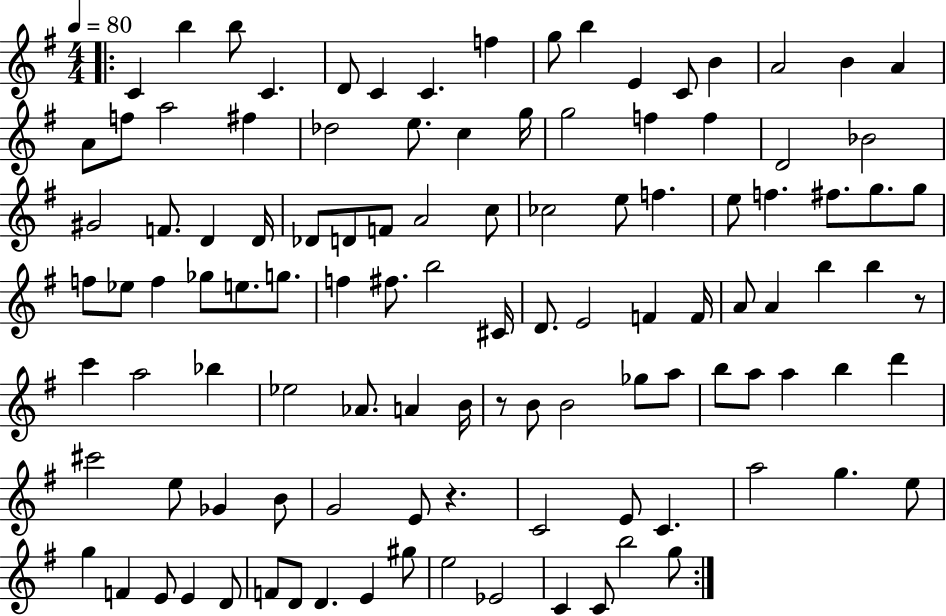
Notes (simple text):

C4/q B5/q B5/e C4/q. D4/e C4/q C4/q. F5/q G5/e B5/q E4/q C4/e B4/q A4/h B4/q A4/q A4/e F5/e A5/h F#5/q Db5/h E5/e. C5/q G5/s G5/h F5/q F5/q D4/h Bb4/h G#4/h F4/e. D4/q D4/s Db4/e D4/e F4/e A4/h C5/e Cb5/h E5/e F5/q. E5/e F5/q. F#5/e. G5/e. G5/e F5/e Eb5/e F5/q Gb5/e E5/e. G5/e. F5/q F#5/e. B5/h C#4/s D4/e. E4/h F4/q F4/s A4/e A4/q B5/q B5/q R/e C6/q A5/h Bb5/q Eb5/h Ab4/e. A4/q B4/s R/e B4/e B4/h Gb5/e A5/e B5/e A5/e A5/q B5/q D6/q C#6/h E5/e Gb4/q B4/e G4/h E4/e R/q. C4/h E4/e C4/q. A5/h G5/q. E5/e G5/q F4/q E4/e E4/q D4/e F4/e D4/e D4/q. E4/q G#5/e E5/h Eb4/h C4/q C4/e B5/h G5/e